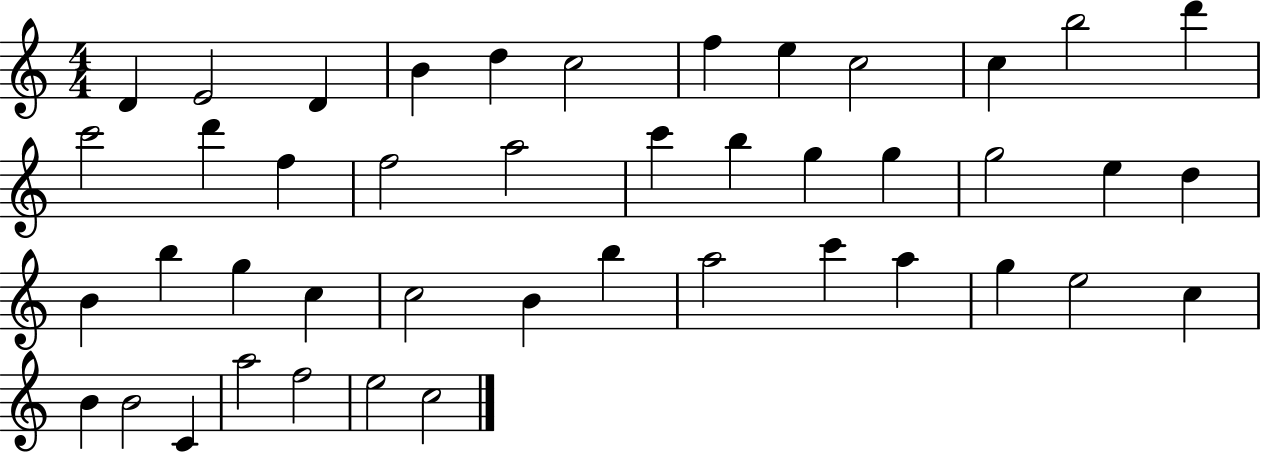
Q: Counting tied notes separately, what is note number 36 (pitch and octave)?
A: E5